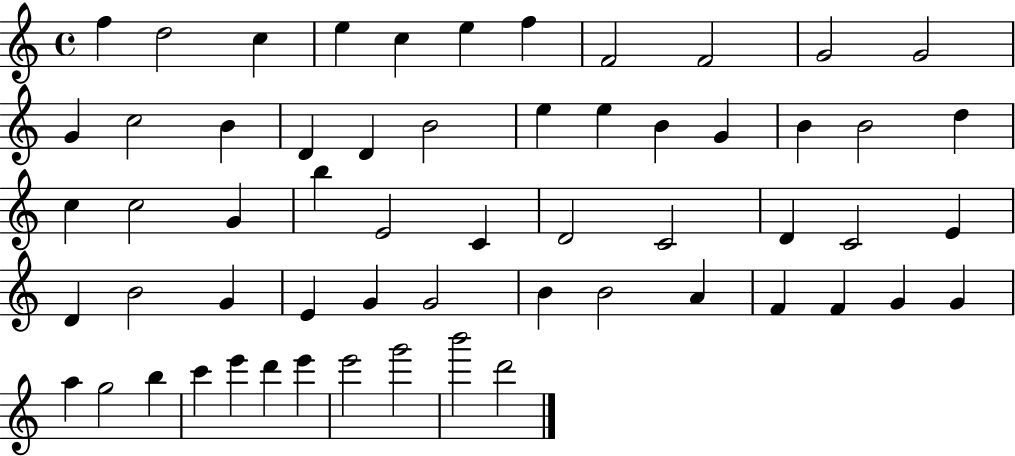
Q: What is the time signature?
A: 4/4